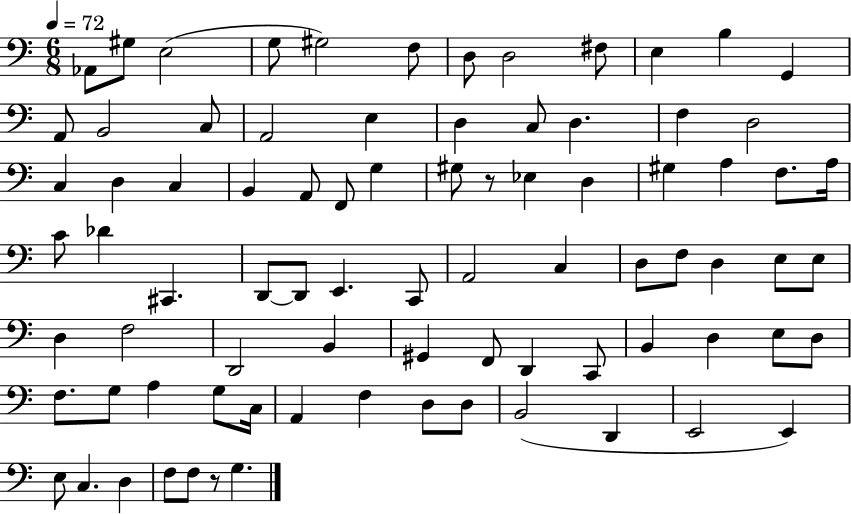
X:1
T:
M:6/8
L:1/8
Q:1/4=72
K:C clef=bass
_A,, ^G, (E,4 | G, ^G,4) F, | D, D,4 ^F, | E,2 B,2 G,,2 |
A,, B,,4 C, | A,,4 E,2 | D,2 C, D,3 | F,2 D,4 |
C,2 D,2 C,2 | B,,2 A,, F,, G,2 | ^G, z _E,2 D,2 | ^G,2 A,2 F,3/2 A,/2 |
C _D2 ^C,,3 | D,,- D,, E,,3 C,, | A,,4 C,2 | D, F, D,2 E, E, |
D,2 F,4 | D,,4 B,,2 | ^G,,2 F,, D,,2 C,, | B,,2 D,2 E, D, |
F,3/2 G, A,2 G, C,/2 | A,,2 F,2 D, D, | (B,,4 D,,2 | E,,4 E,,2) |
E, C,3 D,2 | F, F, z G,3 |]